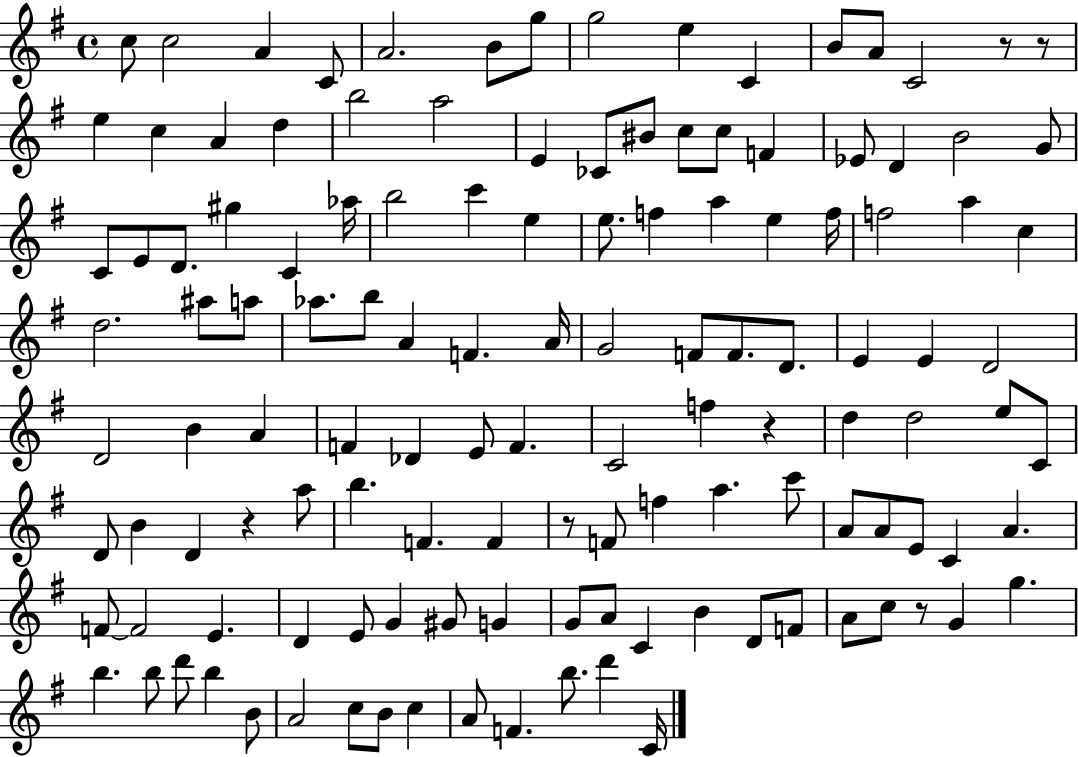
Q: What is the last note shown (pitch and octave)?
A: C4